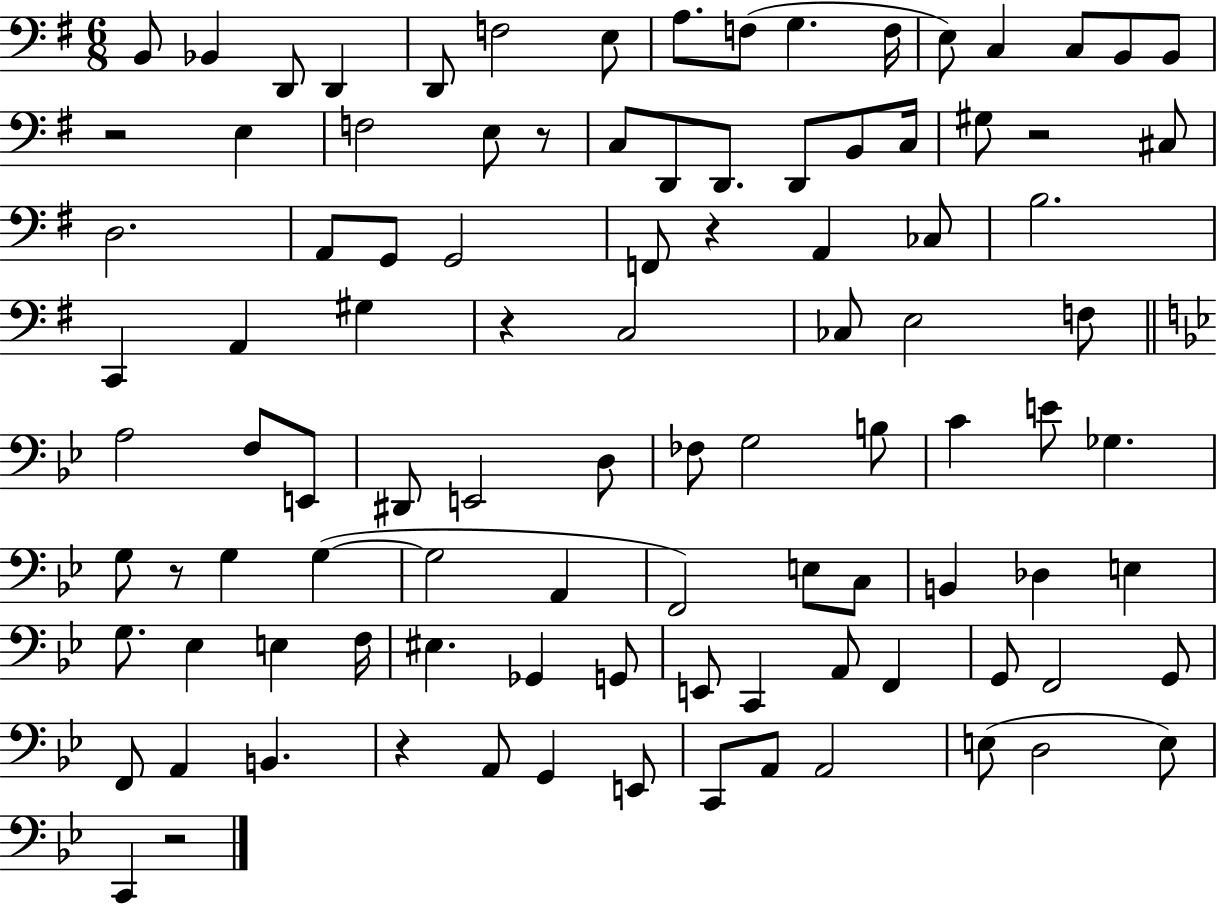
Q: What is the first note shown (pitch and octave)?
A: B2